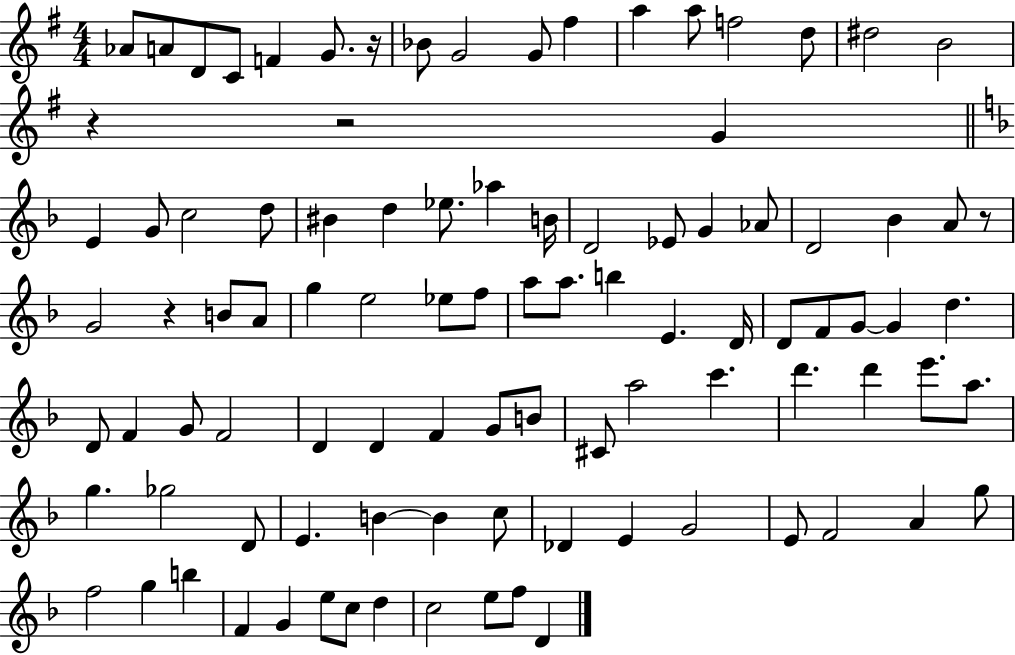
Ab4/e A4/e D4/e C4/e F4/q G4/e. R/s Bb4/e G4/h G4/e F#5/q A5/q A5/e F5/h D5/e D#5/h B4/h R/q R/h G4/q E4/q G4/e C5/h D5/e B#4/q D5/q Eb5/e. Ab5/q B4/s D4/h Eb4/e G4/q Ab4/e D4/h Bb4/q A4/e R/e G4/h R/q B4/e A4/e G5/q E5/h Eb5/e F5/e A5/e A5/e. B5/q E4/q. D4/s D4/e F4/e G4/e G4/q D5/q. D4/e F4/q G4/e F4/h D4/q D4/q F4/q G4/e B4/e C#4/e A5/h C6/q. D6/q. D6/q E6/e. A5/e. G5/q. Gb5/h D4/e E4/q. B4/q B4/q C5/e Db4/q E4/q G4/h E4/e F4/h A4/q G5/e F5/h G5/q B5/q F4/q G4/q E5/e C5/e D5/q C5/h E5/e F5/e D4/q